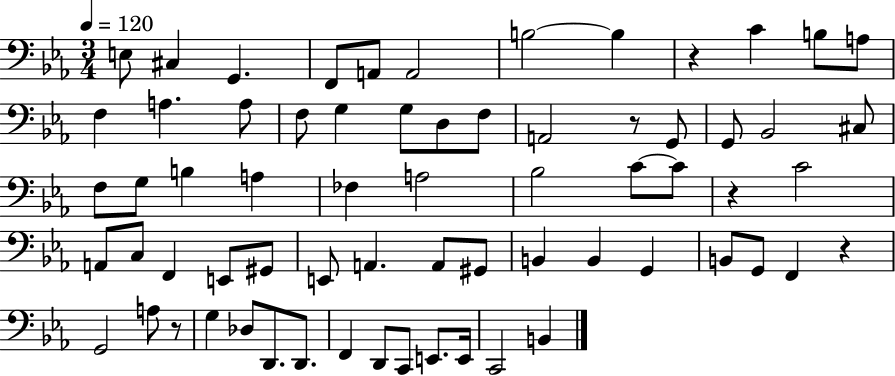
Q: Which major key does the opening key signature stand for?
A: Eb major